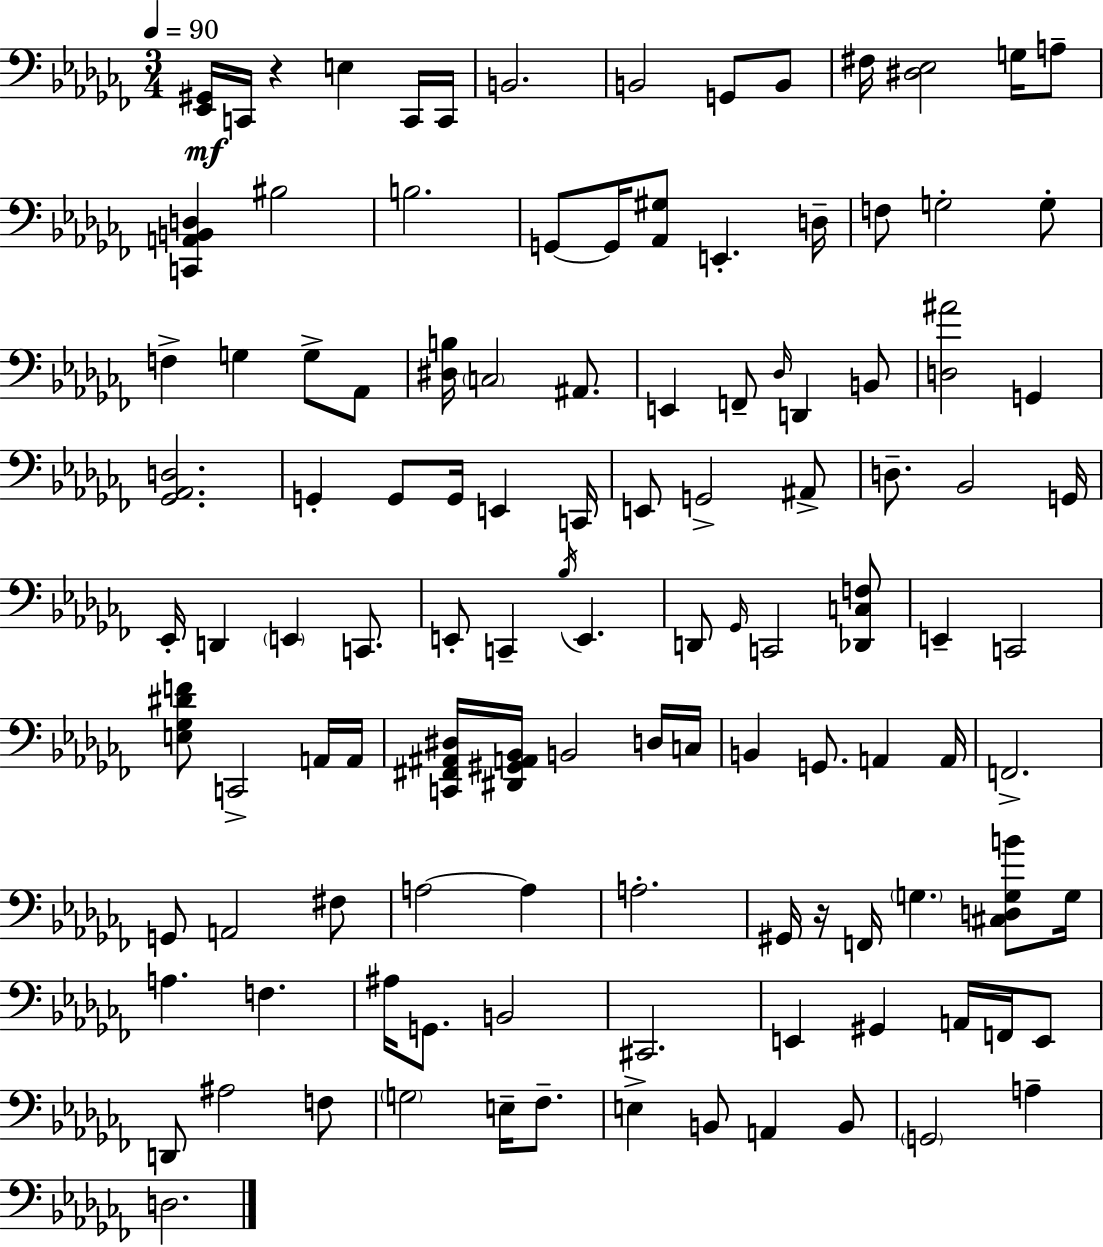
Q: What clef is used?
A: bass